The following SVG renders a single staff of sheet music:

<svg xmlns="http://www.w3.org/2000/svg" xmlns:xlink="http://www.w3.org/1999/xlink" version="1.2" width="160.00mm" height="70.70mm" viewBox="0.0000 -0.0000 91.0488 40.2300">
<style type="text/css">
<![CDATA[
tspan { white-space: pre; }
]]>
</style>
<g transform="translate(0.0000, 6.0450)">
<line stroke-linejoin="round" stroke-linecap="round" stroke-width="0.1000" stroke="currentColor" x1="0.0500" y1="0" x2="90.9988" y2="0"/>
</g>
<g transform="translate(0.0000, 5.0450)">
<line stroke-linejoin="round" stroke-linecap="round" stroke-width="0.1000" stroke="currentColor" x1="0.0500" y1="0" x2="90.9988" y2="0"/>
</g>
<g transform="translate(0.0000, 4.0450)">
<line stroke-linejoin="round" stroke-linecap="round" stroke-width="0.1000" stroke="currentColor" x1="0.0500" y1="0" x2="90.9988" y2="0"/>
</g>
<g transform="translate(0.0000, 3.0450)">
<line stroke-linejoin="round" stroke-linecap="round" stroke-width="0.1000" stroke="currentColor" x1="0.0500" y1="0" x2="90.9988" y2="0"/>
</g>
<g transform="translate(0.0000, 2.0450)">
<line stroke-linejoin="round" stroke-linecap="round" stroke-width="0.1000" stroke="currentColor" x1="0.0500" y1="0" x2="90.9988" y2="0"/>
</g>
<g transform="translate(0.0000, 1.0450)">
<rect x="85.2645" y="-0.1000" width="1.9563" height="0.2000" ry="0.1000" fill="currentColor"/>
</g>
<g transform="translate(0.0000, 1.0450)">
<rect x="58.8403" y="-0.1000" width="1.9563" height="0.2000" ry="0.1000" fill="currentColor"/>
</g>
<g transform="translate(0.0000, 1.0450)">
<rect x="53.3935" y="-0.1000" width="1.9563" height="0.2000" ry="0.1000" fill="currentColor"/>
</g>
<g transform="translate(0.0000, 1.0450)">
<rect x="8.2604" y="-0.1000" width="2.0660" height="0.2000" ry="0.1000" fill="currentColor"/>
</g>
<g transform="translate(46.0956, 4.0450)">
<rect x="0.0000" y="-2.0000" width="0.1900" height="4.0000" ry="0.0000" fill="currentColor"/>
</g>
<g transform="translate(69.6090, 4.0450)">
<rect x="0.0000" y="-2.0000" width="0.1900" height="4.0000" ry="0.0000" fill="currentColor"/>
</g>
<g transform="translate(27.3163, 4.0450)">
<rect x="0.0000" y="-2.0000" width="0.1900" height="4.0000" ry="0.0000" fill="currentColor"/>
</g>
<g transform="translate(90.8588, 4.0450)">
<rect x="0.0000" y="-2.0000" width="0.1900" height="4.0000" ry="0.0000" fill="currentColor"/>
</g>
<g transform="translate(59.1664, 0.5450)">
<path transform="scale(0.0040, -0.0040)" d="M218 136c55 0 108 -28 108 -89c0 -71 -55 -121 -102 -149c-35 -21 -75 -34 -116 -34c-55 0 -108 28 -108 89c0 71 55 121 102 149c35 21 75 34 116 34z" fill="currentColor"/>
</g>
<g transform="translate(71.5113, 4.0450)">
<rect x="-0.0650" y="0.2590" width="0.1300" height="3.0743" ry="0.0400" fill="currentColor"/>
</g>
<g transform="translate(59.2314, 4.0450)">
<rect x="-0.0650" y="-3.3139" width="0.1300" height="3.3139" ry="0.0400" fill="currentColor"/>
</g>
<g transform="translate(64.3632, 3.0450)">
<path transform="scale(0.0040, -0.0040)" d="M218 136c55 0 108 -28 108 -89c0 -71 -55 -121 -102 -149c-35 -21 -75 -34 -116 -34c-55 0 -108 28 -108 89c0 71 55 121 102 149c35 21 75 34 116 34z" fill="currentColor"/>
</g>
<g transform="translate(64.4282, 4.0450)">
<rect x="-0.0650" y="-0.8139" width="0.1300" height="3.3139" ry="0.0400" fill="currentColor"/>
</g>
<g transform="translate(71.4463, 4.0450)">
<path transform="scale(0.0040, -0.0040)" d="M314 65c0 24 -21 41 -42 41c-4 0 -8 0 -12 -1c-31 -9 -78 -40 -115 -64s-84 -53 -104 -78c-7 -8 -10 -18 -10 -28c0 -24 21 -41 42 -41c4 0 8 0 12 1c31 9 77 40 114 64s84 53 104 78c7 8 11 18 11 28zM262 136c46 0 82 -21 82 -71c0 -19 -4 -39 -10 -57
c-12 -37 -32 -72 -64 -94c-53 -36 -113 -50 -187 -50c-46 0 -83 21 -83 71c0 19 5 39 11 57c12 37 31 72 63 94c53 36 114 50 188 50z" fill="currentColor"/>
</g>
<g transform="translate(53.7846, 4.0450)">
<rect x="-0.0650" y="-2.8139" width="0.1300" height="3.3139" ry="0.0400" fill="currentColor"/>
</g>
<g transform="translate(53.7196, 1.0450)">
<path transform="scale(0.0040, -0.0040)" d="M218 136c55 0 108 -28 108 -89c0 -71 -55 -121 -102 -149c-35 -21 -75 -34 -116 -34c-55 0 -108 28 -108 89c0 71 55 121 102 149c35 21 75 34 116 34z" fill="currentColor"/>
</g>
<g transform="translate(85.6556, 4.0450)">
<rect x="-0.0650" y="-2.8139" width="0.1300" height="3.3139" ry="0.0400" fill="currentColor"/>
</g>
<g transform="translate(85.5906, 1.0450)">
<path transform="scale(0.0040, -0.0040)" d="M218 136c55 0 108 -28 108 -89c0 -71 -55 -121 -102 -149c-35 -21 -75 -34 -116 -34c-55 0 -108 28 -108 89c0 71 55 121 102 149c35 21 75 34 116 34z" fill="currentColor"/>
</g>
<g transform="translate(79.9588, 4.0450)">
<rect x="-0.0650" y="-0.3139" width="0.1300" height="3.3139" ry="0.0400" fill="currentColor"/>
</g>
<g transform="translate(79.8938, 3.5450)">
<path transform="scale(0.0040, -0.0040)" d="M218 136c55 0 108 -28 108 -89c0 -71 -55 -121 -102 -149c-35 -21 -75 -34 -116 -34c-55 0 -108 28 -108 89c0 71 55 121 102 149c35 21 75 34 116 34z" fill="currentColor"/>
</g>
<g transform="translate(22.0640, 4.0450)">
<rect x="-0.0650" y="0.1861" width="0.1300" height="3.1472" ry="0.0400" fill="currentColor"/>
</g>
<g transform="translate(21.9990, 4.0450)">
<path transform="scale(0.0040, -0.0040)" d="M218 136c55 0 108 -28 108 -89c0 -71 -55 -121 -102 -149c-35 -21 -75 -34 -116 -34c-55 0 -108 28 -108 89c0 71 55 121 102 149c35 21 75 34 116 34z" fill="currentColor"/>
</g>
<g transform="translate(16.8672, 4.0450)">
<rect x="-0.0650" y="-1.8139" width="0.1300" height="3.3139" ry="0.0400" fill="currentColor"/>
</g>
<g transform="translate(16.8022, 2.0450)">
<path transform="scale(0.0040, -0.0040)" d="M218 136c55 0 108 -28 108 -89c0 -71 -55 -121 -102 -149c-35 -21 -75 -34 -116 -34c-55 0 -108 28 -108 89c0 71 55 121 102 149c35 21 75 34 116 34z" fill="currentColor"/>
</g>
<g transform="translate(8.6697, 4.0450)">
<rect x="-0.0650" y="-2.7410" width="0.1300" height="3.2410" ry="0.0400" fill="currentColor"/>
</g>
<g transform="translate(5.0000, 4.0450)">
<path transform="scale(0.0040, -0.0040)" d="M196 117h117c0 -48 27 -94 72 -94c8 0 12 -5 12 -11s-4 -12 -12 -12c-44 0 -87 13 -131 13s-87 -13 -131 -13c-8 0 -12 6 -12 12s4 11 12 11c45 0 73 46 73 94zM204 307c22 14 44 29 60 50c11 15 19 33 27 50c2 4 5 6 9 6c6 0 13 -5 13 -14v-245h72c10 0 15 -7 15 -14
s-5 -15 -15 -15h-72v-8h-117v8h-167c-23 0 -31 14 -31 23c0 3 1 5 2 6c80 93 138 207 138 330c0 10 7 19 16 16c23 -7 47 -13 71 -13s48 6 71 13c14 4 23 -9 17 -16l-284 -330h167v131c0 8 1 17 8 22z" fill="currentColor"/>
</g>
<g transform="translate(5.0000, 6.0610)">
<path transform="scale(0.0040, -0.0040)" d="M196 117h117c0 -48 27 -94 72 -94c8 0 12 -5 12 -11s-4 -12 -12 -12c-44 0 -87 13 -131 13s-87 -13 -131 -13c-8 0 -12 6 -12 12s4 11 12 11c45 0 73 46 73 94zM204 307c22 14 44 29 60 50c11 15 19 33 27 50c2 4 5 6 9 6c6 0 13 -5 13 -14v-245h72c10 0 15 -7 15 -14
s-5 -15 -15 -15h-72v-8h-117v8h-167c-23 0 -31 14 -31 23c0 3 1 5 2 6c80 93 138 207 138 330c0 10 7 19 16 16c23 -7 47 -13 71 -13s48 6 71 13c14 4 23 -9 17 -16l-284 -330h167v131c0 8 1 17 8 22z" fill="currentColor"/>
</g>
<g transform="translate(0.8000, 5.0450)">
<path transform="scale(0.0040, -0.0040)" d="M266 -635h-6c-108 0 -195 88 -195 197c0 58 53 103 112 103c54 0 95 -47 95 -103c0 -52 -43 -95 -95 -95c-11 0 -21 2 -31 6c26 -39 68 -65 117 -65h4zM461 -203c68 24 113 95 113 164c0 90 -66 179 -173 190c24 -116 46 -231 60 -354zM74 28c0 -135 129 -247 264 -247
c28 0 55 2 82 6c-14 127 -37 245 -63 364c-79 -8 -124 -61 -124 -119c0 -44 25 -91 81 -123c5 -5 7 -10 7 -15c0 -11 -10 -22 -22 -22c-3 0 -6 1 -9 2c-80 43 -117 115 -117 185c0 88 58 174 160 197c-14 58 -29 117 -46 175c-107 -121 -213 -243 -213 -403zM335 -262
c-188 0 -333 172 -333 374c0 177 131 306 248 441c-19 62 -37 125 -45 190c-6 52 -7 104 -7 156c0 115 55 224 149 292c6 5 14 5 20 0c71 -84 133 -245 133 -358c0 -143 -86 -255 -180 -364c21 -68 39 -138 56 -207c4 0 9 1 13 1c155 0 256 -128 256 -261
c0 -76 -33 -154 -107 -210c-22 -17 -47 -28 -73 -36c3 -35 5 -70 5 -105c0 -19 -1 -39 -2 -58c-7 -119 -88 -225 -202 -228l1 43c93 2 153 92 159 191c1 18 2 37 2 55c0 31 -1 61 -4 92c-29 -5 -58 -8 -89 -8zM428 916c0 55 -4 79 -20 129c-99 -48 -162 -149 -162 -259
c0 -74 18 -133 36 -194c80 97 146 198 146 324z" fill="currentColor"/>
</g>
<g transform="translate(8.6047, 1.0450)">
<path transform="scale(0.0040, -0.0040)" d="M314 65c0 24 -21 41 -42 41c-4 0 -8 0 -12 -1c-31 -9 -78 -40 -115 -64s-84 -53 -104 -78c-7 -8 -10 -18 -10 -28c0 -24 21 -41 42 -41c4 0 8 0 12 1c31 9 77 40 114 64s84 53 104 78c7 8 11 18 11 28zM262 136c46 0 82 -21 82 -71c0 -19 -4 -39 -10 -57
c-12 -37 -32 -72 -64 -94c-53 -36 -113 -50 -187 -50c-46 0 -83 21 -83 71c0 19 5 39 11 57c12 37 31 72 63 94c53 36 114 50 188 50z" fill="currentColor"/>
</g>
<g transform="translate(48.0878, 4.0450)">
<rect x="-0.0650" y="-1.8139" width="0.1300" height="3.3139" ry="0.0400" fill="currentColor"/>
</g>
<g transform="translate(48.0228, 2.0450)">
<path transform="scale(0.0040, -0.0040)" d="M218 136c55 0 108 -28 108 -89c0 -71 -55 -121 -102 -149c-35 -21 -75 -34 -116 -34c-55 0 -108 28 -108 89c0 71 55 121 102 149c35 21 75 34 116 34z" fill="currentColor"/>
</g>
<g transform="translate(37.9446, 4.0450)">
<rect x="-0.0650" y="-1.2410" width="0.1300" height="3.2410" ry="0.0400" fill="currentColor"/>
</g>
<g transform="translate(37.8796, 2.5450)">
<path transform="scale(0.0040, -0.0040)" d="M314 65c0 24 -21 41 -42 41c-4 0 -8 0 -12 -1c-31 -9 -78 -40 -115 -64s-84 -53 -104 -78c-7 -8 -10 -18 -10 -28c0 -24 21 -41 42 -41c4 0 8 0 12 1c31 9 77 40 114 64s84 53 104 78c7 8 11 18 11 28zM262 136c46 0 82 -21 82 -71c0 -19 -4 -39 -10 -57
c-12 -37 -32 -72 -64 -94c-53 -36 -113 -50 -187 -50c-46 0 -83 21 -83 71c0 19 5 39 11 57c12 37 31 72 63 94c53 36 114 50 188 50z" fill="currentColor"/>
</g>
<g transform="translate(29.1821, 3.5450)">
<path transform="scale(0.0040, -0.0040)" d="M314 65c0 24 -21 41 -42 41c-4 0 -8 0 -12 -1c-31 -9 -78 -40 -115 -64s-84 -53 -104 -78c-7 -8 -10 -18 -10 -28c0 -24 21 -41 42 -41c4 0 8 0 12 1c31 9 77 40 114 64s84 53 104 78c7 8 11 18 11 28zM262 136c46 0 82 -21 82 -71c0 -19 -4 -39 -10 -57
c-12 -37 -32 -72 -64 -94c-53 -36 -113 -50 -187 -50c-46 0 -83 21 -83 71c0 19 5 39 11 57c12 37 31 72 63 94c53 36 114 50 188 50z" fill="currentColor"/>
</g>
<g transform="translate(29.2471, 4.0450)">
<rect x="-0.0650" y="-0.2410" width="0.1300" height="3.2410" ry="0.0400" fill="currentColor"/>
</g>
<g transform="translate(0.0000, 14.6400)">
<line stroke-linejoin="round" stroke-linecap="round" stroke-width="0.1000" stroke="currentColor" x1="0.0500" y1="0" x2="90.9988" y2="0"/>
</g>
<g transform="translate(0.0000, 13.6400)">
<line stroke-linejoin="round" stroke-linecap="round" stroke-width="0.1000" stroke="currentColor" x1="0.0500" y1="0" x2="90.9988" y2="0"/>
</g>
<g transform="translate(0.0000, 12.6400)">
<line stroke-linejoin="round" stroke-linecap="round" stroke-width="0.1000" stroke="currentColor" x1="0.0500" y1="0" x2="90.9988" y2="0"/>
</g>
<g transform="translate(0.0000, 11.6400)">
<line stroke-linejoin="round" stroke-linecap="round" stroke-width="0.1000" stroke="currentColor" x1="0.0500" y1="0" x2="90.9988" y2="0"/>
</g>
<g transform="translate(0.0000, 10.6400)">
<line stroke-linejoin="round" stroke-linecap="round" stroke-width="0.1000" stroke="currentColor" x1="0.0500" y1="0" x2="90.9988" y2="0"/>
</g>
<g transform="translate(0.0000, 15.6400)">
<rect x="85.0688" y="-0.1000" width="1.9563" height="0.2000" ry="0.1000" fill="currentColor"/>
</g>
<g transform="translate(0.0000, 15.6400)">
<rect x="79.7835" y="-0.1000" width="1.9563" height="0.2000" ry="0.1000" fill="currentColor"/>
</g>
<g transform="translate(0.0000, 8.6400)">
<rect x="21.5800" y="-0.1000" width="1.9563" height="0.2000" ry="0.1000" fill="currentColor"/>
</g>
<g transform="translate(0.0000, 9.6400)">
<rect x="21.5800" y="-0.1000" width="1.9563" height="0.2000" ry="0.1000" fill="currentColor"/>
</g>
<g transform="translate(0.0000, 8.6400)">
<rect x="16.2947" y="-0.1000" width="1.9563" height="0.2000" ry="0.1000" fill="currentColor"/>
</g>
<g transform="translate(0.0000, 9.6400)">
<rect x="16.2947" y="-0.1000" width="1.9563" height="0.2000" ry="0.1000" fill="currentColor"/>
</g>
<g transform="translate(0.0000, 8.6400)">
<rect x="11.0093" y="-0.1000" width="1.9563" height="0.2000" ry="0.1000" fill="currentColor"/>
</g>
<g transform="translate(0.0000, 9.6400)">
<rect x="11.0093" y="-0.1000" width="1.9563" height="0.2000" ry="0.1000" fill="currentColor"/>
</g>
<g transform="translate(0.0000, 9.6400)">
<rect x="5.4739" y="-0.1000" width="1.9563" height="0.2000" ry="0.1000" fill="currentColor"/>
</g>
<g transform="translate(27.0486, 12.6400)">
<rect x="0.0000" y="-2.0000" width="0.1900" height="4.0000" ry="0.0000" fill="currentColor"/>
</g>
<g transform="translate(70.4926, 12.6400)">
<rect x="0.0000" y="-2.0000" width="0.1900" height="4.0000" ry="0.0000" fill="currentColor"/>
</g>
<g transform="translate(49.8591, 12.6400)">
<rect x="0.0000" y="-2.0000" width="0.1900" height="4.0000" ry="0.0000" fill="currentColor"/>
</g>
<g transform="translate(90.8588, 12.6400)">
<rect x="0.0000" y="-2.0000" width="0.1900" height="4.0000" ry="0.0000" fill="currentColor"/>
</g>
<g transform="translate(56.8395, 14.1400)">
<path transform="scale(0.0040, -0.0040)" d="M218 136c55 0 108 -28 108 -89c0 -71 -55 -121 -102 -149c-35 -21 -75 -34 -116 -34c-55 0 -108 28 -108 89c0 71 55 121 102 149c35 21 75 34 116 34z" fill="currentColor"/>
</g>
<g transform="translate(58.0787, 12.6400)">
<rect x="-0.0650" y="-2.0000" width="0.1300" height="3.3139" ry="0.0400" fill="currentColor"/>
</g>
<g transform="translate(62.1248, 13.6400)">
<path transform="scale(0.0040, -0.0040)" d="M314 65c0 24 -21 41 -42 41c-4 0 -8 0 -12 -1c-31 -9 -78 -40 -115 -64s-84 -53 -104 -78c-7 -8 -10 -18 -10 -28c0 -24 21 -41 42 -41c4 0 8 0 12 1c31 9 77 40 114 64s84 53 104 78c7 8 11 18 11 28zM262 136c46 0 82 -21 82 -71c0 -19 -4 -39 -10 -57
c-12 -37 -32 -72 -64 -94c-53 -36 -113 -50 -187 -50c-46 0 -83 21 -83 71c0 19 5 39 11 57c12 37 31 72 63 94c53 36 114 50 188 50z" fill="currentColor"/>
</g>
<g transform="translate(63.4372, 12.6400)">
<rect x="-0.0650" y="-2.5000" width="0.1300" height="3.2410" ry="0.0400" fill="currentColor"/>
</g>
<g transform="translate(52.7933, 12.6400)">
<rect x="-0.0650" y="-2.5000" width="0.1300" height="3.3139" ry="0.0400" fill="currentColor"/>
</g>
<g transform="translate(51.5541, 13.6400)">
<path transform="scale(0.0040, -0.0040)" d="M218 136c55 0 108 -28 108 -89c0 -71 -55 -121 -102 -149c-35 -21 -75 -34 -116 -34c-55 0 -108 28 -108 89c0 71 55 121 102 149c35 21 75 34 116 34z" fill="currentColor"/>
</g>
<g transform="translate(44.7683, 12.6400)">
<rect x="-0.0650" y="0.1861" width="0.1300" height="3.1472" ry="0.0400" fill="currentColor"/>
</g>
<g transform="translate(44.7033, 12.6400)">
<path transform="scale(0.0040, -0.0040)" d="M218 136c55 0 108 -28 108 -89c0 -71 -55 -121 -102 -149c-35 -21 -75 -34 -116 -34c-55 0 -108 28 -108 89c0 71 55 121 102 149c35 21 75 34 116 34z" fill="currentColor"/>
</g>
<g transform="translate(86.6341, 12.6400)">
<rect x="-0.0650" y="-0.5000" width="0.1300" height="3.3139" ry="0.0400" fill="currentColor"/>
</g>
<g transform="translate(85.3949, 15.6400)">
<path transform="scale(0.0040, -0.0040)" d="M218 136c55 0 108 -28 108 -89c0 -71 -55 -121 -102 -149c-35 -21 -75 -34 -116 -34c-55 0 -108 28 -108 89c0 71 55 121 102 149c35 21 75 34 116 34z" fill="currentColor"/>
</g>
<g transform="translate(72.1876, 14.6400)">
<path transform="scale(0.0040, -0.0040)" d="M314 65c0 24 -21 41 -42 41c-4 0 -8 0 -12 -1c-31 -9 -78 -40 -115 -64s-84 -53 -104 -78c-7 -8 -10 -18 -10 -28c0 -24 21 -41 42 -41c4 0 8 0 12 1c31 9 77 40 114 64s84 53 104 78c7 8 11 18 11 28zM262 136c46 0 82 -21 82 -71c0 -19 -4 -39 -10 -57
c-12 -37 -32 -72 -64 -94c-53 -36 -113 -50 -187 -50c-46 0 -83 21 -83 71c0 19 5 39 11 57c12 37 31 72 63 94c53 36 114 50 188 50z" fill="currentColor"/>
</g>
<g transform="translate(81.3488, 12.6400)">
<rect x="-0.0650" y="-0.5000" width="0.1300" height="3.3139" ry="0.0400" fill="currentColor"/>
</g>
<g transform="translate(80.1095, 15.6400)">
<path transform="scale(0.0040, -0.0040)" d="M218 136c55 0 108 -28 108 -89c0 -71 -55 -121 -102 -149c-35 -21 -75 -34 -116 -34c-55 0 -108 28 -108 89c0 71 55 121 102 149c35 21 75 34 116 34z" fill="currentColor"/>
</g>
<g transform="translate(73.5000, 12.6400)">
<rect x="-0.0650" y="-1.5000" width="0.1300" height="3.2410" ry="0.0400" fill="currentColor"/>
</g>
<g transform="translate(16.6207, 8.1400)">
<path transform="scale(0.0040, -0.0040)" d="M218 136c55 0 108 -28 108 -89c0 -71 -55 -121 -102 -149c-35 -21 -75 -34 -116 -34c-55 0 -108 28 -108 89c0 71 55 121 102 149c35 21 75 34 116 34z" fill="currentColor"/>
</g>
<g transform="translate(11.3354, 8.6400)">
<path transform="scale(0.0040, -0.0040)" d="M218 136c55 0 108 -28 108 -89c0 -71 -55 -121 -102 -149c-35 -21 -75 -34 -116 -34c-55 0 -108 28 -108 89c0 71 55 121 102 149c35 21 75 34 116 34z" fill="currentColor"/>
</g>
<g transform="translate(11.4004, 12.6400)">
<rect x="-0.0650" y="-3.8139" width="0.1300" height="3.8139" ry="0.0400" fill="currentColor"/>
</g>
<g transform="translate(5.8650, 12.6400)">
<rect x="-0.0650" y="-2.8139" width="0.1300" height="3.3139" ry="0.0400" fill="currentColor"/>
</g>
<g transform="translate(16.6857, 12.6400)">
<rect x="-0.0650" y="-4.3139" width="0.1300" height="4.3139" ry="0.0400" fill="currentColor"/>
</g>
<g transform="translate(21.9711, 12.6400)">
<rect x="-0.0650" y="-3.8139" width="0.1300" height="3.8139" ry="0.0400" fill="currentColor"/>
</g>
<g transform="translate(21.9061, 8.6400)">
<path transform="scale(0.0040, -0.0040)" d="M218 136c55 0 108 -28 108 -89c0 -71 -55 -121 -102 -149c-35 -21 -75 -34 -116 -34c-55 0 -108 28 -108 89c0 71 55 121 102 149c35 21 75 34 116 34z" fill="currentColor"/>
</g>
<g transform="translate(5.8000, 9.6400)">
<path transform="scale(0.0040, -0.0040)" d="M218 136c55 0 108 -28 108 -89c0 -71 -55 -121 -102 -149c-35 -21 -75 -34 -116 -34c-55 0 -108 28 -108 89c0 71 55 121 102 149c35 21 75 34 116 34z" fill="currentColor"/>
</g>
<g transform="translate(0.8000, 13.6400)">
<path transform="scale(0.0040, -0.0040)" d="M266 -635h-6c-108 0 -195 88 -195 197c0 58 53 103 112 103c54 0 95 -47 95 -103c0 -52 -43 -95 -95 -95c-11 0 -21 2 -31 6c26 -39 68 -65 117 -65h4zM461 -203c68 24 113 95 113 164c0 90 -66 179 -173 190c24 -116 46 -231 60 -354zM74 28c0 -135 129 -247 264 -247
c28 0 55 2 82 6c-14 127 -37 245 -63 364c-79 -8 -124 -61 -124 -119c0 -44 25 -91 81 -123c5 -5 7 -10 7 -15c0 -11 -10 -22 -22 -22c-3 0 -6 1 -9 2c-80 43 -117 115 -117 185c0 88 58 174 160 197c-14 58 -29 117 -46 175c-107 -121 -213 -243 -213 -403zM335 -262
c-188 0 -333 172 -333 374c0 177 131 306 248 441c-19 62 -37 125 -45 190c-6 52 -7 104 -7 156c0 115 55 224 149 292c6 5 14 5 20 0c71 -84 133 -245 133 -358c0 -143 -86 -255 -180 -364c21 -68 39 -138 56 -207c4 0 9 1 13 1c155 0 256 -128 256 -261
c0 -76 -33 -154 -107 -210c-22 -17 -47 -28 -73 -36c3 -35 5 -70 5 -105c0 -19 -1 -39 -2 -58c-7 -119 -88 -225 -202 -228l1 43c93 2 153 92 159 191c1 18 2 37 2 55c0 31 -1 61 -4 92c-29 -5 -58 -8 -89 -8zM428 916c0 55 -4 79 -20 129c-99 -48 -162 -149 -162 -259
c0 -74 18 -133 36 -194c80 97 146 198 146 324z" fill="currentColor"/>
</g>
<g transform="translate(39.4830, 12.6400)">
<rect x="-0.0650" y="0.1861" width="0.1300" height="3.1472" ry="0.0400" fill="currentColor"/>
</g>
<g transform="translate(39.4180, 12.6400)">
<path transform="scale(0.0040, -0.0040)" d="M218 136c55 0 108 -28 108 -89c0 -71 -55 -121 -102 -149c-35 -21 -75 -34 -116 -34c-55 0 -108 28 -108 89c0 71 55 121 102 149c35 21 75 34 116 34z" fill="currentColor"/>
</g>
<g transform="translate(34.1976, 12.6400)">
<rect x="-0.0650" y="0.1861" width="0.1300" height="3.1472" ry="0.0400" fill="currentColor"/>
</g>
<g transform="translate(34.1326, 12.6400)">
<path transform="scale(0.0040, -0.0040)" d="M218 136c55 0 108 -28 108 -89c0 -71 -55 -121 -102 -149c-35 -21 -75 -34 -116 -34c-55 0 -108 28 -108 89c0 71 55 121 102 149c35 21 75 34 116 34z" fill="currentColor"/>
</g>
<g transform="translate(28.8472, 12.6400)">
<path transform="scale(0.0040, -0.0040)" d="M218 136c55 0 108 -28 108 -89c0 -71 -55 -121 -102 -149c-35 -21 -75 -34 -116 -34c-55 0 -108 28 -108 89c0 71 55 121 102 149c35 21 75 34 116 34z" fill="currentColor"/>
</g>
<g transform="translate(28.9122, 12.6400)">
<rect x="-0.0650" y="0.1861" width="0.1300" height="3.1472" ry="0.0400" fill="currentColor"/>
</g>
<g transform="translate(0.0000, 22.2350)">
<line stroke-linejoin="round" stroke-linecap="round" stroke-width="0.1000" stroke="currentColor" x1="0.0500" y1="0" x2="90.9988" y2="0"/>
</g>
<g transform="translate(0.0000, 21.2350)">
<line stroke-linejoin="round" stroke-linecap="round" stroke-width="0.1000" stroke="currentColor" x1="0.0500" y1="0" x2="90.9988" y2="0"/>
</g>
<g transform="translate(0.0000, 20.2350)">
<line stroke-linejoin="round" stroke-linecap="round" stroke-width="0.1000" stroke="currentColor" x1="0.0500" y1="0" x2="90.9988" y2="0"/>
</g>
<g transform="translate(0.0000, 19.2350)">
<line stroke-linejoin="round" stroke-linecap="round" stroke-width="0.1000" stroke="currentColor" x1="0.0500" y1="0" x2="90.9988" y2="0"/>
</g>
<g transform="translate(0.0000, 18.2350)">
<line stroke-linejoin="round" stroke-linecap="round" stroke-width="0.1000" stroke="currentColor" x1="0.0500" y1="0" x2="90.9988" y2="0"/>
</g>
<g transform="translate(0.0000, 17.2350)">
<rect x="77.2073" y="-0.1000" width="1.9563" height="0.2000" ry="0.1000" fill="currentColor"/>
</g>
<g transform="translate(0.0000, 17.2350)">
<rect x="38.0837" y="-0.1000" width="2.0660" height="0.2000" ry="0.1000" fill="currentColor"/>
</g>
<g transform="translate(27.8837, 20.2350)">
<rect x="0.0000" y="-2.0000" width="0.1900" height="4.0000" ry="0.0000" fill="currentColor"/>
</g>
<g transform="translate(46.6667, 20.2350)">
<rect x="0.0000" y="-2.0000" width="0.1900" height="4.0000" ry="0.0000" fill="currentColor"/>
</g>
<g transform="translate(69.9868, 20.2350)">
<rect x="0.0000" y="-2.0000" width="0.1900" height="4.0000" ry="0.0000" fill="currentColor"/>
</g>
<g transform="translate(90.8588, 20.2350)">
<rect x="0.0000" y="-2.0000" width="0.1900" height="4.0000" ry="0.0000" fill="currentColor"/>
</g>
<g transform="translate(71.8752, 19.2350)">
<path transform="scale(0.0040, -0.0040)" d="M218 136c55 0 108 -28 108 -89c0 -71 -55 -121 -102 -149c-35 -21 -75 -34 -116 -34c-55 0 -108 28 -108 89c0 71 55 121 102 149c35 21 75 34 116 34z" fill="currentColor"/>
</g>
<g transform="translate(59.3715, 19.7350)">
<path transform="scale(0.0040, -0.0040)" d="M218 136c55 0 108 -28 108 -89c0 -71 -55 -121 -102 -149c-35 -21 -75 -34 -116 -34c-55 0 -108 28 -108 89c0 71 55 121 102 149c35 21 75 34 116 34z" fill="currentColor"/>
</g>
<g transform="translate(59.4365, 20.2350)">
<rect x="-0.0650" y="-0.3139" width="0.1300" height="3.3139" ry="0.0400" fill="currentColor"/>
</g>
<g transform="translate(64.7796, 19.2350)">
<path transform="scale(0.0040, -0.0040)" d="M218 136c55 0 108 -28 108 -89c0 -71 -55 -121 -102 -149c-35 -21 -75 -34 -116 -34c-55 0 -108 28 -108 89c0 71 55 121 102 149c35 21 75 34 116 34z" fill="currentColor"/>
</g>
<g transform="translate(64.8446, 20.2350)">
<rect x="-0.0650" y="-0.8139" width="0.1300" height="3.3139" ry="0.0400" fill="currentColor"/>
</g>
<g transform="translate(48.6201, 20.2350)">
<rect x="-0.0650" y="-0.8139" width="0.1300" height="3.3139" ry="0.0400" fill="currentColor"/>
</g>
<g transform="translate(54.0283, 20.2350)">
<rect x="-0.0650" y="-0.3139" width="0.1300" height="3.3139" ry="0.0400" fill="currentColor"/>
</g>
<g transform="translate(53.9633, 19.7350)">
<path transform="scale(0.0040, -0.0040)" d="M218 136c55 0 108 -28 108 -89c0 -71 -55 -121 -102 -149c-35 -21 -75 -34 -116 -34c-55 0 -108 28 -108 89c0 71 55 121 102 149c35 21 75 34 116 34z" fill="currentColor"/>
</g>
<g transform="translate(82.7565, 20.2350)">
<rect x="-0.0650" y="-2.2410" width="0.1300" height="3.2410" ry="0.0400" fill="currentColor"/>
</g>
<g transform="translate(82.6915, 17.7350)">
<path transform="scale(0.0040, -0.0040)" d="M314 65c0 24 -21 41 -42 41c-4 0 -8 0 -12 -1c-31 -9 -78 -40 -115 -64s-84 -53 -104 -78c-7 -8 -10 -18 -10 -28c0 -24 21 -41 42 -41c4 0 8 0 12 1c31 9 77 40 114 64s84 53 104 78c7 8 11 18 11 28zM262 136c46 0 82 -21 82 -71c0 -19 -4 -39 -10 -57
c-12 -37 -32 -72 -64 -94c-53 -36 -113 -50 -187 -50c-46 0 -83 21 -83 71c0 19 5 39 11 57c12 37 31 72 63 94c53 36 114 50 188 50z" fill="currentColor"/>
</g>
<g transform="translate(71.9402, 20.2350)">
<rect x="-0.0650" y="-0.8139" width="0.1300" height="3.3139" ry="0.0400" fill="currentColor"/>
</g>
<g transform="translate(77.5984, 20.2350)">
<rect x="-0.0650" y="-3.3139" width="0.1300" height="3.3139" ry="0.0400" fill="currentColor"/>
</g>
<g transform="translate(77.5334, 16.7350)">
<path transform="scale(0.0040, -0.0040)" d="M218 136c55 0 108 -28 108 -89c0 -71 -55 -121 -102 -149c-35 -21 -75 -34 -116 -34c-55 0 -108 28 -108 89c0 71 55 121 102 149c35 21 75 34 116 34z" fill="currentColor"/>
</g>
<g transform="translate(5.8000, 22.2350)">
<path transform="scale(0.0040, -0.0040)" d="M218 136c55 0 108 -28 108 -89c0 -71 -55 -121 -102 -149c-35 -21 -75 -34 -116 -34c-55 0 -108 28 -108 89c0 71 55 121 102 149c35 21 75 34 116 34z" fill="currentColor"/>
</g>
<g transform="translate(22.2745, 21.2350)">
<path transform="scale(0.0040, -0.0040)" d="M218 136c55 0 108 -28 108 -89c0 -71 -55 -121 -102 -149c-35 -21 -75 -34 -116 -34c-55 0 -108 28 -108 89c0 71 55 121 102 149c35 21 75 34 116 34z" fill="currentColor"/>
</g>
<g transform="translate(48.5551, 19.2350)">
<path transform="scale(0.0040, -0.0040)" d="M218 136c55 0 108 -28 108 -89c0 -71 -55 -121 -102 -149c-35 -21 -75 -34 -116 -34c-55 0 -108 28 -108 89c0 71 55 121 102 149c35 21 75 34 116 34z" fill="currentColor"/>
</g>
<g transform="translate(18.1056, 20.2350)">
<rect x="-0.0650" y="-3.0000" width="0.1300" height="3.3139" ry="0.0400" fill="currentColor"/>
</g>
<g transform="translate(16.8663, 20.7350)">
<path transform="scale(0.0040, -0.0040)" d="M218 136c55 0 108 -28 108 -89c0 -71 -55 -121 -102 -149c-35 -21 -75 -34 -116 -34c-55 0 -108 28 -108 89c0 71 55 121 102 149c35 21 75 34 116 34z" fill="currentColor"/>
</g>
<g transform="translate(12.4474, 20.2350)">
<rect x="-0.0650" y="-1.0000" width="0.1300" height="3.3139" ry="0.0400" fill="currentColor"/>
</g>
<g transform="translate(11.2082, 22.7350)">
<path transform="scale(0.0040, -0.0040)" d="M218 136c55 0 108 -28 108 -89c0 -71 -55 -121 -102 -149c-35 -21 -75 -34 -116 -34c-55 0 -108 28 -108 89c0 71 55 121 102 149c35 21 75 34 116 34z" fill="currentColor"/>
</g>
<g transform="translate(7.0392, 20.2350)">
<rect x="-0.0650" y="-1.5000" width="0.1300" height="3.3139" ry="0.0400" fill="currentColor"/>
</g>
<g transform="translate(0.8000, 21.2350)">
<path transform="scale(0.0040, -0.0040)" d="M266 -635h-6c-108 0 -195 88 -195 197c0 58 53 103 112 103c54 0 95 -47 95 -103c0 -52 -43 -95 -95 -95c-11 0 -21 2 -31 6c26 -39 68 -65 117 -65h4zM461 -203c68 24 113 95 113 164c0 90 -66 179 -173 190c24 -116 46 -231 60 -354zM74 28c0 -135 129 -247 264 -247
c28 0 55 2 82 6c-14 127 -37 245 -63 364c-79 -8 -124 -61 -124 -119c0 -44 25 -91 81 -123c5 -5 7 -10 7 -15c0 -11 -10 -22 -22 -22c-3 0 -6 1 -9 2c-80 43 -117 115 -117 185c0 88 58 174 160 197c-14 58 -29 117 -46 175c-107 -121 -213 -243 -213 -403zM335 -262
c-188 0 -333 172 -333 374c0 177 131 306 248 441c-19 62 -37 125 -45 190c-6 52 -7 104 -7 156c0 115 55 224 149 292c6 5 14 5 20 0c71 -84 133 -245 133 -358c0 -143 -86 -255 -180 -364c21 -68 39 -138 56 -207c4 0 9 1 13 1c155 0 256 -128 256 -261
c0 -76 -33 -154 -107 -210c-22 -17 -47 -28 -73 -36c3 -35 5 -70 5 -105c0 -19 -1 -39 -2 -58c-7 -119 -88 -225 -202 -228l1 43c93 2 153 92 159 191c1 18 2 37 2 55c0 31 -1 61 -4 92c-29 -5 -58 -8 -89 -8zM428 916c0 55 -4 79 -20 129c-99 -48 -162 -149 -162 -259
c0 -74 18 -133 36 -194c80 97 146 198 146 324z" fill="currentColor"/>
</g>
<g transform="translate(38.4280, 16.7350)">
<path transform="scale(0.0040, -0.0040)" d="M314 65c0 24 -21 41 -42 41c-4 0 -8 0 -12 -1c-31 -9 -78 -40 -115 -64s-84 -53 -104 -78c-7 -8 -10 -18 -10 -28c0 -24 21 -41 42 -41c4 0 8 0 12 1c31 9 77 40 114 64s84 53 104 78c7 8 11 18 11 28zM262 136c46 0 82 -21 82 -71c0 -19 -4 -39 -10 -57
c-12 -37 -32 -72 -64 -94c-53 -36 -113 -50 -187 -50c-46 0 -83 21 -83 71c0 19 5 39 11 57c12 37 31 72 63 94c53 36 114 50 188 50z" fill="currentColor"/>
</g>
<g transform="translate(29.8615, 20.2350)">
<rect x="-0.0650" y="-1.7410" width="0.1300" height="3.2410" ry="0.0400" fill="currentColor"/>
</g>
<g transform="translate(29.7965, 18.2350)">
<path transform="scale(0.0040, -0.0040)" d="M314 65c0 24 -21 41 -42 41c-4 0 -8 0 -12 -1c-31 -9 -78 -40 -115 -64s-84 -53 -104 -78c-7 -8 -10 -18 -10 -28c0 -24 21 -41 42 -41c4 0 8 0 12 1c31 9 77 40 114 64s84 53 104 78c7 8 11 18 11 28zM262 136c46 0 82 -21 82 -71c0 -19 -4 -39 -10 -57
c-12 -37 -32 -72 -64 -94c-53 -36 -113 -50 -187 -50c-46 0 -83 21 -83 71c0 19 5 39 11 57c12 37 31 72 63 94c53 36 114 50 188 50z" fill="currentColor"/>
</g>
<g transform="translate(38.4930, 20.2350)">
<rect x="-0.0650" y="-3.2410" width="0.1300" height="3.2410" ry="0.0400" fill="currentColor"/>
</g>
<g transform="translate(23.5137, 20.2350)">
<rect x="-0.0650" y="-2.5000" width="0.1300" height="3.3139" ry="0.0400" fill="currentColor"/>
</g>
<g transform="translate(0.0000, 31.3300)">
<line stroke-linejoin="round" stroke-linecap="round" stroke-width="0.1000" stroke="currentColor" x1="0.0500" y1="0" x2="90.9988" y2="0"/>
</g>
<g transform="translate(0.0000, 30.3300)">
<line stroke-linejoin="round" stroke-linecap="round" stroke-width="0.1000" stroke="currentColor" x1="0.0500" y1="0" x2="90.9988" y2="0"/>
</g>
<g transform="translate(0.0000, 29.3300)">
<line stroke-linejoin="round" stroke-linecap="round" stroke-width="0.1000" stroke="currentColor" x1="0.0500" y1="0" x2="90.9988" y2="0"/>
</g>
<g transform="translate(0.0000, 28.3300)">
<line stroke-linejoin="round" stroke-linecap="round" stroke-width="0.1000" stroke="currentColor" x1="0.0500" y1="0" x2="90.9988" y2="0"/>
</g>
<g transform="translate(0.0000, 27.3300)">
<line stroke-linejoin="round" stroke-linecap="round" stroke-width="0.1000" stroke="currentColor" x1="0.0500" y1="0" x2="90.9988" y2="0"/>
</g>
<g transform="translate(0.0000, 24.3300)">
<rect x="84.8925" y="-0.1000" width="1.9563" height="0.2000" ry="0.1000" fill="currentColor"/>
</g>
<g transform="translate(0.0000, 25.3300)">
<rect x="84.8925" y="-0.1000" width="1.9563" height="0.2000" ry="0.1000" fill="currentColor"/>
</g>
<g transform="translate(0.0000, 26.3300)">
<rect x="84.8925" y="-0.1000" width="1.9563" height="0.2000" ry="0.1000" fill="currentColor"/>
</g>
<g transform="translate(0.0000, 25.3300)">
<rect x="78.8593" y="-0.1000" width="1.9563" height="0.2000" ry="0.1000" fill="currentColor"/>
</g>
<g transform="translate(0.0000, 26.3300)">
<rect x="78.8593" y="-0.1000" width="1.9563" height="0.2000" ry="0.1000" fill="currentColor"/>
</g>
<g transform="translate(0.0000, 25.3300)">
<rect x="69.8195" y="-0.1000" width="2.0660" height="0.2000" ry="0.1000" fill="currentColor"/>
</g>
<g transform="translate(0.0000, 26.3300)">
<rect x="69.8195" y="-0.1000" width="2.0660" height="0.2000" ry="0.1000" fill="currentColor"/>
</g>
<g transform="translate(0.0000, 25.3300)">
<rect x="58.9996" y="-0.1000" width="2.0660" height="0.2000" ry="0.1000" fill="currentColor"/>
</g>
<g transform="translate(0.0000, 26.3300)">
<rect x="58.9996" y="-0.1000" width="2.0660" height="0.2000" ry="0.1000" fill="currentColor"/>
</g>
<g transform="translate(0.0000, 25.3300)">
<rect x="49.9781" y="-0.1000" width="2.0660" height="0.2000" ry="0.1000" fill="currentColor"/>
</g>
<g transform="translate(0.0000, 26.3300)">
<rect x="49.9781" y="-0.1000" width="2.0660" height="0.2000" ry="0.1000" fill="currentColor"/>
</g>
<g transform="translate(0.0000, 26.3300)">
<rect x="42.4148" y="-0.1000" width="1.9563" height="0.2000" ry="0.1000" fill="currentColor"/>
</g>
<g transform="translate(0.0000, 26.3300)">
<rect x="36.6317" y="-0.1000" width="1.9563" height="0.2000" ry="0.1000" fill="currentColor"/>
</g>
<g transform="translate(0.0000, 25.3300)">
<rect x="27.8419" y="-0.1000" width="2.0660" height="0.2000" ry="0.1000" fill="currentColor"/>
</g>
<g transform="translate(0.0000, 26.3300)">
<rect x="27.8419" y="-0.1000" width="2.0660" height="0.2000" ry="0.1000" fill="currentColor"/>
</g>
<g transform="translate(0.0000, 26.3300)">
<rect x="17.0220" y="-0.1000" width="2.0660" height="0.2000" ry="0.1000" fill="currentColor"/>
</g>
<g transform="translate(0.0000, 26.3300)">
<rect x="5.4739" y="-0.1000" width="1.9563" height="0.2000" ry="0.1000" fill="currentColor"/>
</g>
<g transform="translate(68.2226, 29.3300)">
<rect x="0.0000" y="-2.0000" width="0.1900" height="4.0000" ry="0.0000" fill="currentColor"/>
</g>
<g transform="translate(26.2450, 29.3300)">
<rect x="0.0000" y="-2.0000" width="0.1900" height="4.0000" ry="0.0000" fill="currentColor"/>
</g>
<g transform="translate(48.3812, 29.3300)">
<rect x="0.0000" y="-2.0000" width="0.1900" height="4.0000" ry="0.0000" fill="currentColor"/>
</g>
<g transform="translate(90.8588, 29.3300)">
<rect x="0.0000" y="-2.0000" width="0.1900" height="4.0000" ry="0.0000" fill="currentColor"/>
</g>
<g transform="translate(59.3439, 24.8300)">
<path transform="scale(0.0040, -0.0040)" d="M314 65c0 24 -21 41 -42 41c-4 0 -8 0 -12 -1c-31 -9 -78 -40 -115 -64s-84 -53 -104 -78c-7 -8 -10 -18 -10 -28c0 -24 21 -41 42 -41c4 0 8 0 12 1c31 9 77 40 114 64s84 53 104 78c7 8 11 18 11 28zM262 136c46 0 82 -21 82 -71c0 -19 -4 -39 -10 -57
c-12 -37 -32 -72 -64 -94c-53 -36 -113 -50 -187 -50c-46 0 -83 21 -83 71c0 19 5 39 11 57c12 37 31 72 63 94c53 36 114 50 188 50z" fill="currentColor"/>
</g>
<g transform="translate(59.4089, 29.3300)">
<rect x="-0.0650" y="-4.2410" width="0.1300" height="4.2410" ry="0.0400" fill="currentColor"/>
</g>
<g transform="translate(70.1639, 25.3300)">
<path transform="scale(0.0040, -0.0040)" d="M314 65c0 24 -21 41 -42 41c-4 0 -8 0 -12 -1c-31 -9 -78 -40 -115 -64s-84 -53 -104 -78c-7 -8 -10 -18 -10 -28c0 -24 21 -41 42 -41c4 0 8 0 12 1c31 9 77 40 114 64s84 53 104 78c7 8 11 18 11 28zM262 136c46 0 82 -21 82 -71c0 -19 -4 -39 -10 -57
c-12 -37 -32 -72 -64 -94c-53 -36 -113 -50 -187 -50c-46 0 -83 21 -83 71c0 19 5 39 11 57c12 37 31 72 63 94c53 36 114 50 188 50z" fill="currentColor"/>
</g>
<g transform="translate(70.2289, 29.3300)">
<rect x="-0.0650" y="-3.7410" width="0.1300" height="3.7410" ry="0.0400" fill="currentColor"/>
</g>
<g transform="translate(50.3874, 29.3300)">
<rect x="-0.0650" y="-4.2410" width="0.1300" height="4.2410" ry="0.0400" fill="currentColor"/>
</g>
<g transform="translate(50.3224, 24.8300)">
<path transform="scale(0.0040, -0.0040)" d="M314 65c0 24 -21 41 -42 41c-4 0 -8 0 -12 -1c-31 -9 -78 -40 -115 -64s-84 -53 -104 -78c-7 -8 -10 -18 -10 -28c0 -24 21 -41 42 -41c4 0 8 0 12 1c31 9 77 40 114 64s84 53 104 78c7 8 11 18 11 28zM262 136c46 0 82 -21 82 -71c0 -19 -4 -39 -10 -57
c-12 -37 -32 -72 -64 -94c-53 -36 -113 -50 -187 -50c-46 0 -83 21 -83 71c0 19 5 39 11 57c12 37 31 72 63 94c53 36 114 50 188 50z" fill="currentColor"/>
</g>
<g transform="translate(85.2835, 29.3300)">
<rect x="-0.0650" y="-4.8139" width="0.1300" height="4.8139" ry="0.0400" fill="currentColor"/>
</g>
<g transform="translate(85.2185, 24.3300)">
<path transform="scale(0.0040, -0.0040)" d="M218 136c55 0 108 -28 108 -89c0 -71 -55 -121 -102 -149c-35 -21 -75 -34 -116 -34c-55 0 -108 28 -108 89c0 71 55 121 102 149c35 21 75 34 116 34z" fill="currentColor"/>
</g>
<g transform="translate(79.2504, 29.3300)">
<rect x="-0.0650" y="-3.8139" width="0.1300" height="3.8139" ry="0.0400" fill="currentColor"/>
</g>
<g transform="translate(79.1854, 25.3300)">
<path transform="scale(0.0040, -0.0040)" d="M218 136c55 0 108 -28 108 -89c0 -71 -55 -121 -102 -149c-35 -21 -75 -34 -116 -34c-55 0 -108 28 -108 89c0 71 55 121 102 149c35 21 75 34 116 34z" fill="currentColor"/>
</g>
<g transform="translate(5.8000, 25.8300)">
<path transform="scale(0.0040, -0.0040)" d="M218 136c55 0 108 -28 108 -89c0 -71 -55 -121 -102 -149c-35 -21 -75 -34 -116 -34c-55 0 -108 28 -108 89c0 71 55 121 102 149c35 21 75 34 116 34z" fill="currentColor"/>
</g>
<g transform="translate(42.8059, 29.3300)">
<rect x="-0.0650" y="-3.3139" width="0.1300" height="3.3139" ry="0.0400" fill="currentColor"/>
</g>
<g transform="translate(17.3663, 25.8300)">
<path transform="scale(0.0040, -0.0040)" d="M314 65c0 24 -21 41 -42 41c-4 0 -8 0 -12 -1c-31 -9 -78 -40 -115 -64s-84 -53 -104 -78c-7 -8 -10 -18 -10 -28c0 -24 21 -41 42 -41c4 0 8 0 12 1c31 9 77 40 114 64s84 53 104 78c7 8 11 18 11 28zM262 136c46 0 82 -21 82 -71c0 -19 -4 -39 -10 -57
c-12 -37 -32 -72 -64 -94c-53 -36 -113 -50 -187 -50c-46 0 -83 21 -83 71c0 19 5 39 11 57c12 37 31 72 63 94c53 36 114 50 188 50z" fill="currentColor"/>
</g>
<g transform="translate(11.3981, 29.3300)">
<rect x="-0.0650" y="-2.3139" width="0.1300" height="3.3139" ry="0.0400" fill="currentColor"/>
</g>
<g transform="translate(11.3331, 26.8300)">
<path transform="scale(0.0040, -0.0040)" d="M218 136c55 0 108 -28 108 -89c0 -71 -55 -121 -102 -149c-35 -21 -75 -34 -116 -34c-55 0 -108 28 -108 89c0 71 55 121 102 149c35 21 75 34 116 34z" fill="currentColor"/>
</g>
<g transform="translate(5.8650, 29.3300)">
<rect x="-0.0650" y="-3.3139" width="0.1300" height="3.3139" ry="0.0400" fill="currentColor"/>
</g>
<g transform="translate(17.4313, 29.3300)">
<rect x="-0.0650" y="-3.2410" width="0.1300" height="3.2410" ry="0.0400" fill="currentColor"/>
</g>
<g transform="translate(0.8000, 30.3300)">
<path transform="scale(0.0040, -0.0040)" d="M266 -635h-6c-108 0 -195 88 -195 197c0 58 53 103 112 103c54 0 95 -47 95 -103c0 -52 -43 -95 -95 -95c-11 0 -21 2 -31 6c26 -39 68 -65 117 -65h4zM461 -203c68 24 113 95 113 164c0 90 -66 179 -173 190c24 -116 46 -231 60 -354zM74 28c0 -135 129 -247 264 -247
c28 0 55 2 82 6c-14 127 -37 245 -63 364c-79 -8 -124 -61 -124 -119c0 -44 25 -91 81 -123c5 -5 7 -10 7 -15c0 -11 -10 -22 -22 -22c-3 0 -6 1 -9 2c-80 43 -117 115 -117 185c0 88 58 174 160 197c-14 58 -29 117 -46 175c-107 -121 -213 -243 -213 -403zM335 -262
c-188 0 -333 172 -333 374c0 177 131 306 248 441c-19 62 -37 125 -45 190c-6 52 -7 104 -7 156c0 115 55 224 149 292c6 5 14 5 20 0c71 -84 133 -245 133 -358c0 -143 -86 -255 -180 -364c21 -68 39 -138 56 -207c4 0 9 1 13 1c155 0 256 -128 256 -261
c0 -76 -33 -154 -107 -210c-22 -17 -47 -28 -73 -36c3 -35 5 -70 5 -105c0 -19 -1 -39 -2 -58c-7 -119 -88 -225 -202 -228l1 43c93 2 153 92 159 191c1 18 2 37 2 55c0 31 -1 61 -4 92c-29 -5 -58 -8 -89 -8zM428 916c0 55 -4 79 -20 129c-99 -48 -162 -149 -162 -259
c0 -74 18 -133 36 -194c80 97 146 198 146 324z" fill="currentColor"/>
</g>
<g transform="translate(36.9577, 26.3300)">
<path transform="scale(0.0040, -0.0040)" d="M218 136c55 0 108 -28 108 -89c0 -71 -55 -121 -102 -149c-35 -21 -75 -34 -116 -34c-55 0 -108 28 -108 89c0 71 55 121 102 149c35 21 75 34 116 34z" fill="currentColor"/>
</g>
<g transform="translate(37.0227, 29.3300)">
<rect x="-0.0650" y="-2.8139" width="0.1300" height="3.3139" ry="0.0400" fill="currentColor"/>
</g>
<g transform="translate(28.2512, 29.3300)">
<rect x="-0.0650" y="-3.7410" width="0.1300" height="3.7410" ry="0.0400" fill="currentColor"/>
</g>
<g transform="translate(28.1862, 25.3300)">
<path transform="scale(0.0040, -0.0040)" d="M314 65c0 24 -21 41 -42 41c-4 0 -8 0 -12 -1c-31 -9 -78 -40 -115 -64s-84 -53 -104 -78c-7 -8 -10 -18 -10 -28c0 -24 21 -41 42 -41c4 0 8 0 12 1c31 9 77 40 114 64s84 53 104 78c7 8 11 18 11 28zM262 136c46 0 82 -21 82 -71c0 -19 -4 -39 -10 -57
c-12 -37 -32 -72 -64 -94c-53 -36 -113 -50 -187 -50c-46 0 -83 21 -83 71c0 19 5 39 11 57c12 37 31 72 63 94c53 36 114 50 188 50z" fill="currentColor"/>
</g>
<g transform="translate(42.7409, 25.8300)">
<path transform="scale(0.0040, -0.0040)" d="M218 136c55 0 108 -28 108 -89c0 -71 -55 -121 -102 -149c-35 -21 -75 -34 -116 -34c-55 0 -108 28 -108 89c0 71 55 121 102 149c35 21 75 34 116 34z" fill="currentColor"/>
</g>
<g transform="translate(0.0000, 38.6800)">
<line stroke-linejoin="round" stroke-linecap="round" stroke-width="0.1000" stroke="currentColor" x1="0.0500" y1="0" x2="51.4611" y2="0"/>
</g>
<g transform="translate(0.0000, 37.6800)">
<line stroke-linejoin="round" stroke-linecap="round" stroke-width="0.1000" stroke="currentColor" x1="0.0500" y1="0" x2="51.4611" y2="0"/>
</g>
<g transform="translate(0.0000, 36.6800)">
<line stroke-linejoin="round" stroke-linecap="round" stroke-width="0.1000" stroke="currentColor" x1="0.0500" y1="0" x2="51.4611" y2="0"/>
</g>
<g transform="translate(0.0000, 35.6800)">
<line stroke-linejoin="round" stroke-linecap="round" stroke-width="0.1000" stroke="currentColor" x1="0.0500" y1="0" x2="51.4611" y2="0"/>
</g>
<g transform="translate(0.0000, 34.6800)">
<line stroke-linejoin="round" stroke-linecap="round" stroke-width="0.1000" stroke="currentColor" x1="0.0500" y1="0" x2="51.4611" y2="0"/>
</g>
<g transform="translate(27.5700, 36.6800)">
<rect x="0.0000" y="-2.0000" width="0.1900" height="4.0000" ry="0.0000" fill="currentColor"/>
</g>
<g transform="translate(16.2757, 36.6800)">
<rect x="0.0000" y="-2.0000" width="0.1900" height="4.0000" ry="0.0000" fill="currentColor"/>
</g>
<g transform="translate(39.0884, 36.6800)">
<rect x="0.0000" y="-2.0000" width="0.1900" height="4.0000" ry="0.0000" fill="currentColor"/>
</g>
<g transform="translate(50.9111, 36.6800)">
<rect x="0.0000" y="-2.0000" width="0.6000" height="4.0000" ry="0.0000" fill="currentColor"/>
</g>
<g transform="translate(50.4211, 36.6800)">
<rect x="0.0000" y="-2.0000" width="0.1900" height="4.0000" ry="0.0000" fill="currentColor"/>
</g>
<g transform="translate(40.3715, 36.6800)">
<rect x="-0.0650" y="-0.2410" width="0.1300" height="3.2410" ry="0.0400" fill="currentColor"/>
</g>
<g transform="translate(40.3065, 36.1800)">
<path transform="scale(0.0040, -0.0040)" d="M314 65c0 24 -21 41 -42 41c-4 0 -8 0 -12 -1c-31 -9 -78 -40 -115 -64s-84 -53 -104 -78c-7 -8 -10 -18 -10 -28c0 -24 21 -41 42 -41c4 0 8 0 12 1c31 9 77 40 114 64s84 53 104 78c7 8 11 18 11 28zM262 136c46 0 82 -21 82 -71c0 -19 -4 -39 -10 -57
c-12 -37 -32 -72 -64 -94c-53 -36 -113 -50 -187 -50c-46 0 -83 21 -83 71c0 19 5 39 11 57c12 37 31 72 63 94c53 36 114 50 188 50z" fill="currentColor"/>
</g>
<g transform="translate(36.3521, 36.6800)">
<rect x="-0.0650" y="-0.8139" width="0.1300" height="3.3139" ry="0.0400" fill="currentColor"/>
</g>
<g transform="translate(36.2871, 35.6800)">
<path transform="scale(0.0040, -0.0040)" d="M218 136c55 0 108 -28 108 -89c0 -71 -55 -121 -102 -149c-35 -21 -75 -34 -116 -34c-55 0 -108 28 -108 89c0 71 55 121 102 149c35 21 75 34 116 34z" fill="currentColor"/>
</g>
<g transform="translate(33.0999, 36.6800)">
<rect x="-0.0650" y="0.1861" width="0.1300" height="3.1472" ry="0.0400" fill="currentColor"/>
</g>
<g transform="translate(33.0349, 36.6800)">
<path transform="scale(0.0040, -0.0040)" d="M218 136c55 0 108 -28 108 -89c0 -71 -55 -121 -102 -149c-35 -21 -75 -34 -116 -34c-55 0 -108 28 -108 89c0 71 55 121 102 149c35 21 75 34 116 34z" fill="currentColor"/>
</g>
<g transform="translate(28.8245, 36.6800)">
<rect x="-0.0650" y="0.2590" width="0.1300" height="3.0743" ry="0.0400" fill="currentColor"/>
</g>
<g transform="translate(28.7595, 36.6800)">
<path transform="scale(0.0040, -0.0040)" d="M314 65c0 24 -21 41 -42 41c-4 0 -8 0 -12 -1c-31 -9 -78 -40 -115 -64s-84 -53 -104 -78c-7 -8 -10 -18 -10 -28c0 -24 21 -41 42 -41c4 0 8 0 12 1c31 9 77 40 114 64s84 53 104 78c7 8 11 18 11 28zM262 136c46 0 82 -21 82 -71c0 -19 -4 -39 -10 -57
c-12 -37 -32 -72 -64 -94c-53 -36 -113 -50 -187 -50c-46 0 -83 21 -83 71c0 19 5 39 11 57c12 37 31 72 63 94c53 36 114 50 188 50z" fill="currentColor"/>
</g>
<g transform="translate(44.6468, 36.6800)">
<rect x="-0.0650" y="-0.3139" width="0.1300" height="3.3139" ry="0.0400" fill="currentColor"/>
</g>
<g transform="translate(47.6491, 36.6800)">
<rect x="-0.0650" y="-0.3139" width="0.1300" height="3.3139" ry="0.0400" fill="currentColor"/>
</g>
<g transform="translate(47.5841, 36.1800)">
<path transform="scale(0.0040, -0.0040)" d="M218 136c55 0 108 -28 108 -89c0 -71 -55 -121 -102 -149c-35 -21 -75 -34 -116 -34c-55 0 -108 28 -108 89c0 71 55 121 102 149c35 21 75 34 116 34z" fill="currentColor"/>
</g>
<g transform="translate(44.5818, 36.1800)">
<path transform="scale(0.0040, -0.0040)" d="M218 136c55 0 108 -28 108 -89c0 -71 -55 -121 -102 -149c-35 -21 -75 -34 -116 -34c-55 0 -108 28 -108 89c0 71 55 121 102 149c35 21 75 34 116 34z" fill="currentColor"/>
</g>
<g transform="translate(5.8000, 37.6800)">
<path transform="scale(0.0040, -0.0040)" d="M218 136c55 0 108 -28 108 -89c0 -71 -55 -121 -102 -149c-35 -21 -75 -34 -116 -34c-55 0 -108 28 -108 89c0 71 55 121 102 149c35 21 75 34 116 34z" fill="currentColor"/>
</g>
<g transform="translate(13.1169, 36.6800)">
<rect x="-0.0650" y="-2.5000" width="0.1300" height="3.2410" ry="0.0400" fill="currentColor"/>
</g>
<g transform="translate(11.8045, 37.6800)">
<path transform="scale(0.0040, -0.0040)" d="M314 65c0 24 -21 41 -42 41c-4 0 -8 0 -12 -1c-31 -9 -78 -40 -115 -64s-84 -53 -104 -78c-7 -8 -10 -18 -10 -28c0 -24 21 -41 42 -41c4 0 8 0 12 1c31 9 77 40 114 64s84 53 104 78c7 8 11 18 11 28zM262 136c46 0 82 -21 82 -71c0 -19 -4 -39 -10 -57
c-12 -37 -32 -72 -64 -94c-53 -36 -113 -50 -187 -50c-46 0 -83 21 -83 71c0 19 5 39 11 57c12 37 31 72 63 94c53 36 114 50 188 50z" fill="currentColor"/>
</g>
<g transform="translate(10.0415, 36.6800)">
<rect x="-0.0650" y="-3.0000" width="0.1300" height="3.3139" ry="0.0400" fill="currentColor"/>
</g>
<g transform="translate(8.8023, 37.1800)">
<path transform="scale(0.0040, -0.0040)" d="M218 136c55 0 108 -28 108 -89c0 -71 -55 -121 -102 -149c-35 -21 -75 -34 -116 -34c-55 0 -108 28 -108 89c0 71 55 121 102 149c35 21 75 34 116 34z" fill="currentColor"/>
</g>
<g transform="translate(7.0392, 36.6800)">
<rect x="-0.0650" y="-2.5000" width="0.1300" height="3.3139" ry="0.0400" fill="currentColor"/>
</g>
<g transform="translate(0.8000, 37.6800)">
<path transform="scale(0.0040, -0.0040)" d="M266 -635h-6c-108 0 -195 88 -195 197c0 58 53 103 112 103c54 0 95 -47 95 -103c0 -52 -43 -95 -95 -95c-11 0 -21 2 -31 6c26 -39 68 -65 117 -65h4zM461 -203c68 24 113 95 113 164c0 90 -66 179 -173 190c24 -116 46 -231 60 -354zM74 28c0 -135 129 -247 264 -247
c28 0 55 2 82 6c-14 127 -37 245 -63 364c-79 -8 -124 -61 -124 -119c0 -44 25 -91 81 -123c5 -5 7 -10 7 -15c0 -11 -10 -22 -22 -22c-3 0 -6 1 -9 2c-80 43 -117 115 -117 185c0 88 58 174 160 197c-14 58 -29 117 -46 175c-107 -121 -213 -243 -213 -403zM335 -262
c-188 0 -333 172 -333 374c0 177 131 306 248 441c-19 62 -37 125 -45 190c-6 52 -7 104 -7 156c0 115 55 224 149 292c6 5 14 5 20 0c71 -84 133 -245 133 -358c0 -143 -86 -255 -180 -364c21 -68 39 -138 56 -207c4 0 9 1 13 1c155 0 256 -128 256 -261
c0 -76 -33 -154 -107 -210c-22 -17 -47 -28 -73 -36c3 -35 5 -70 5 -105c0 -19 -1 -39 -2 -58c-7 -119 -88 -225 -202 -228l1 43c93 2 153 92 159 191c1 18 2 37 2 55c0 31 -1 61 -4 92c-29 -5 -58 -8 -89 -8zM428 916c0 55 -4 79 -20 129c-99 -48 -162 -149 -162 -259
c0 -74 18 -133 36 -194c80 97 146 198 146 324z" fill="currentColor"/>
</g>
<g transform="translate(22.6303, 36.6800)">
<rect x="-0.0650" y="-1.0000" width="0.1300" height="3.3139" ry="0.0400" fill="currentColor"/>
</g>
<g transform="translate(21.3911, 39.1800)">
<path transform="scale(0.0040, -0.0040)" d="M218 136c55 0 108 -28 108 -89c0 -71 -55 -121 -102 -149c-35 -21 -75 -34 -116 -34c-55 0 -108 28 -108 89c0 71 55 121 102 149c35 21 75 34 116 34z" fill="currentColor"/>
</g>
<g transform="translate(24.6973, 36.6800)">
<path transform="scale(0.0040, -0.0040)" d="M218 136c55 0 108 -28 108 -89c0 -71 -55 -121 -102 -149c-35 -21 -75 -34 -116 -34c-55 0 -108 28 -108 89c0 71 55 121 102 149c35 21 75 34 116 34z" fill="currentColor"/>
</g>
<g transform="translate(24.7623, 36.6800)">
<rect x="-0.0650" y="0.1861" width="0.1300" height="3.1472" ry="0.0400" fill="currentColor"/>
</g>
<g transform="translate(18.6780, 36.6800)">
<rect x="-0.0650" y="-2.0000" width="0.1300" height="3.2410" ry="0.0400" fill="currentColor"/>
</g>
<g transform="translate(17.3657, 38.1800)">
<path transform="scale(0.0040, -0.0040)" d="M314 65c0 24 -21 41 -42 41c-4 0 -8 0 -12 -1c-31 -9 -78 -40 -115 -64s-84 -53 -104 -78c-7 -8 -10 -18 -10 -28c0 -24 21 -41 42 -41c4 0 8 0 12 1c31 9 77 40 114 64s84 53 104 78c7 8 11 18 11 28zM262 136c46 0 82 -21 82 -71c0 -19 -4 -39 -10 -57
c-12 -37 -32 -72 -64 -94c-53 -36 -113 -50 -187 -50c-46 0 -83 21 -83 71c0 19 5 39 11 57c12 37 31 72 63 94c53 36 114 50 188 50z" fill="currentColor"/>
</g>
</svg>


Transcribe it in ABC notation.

X:1
T:
M:4/4
L:1/8
K:C
a4 f2 B2 | c4 e4 | f2 a2 b2 d2 | B4 c2 a2 |
a2 c'2 d'2 c'2 | B2 B2 B2 B2 | G2 F2 G4 | E4 C2 C2 |
E2 D2 A2 G2 | f4 b4 | d2 c2 c2 d2 | d2 b2 g4 |
b2 g2 b4 | c'4 a2 b2 | d'4 d'4 | c'4 c'2 e'2 |
G2 A2 G4 | F4 D2 B2 | B4 B2 d2 | c4 c2 c2 |]